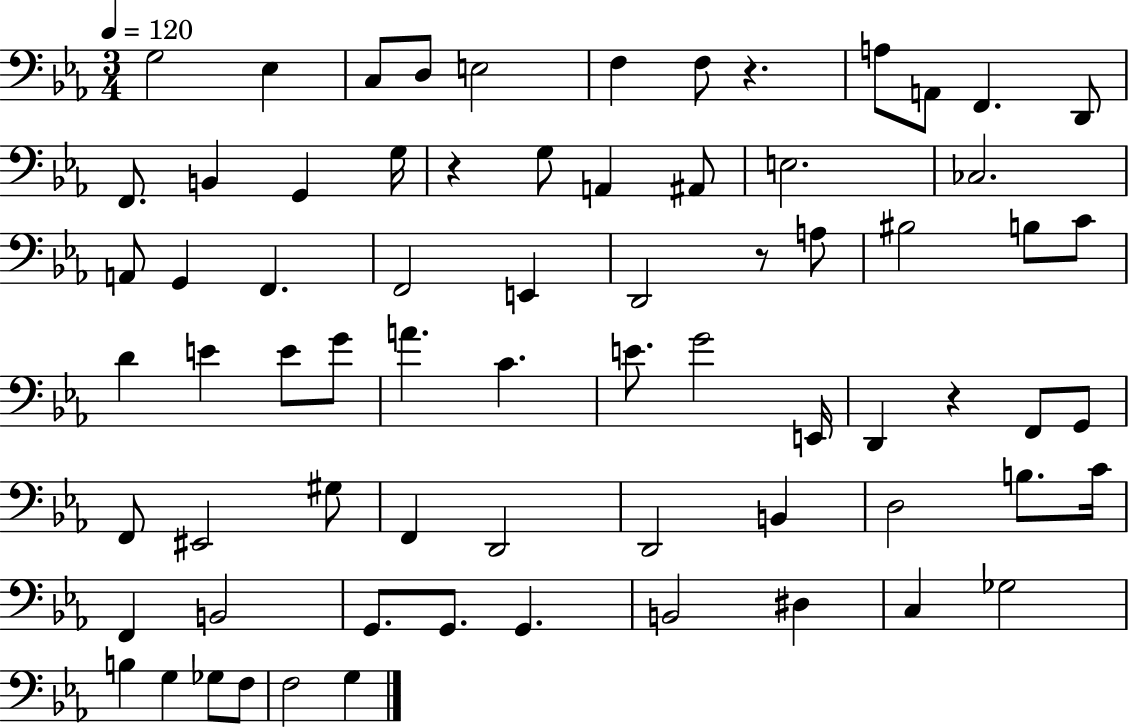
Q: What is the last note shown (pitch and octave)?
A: G3